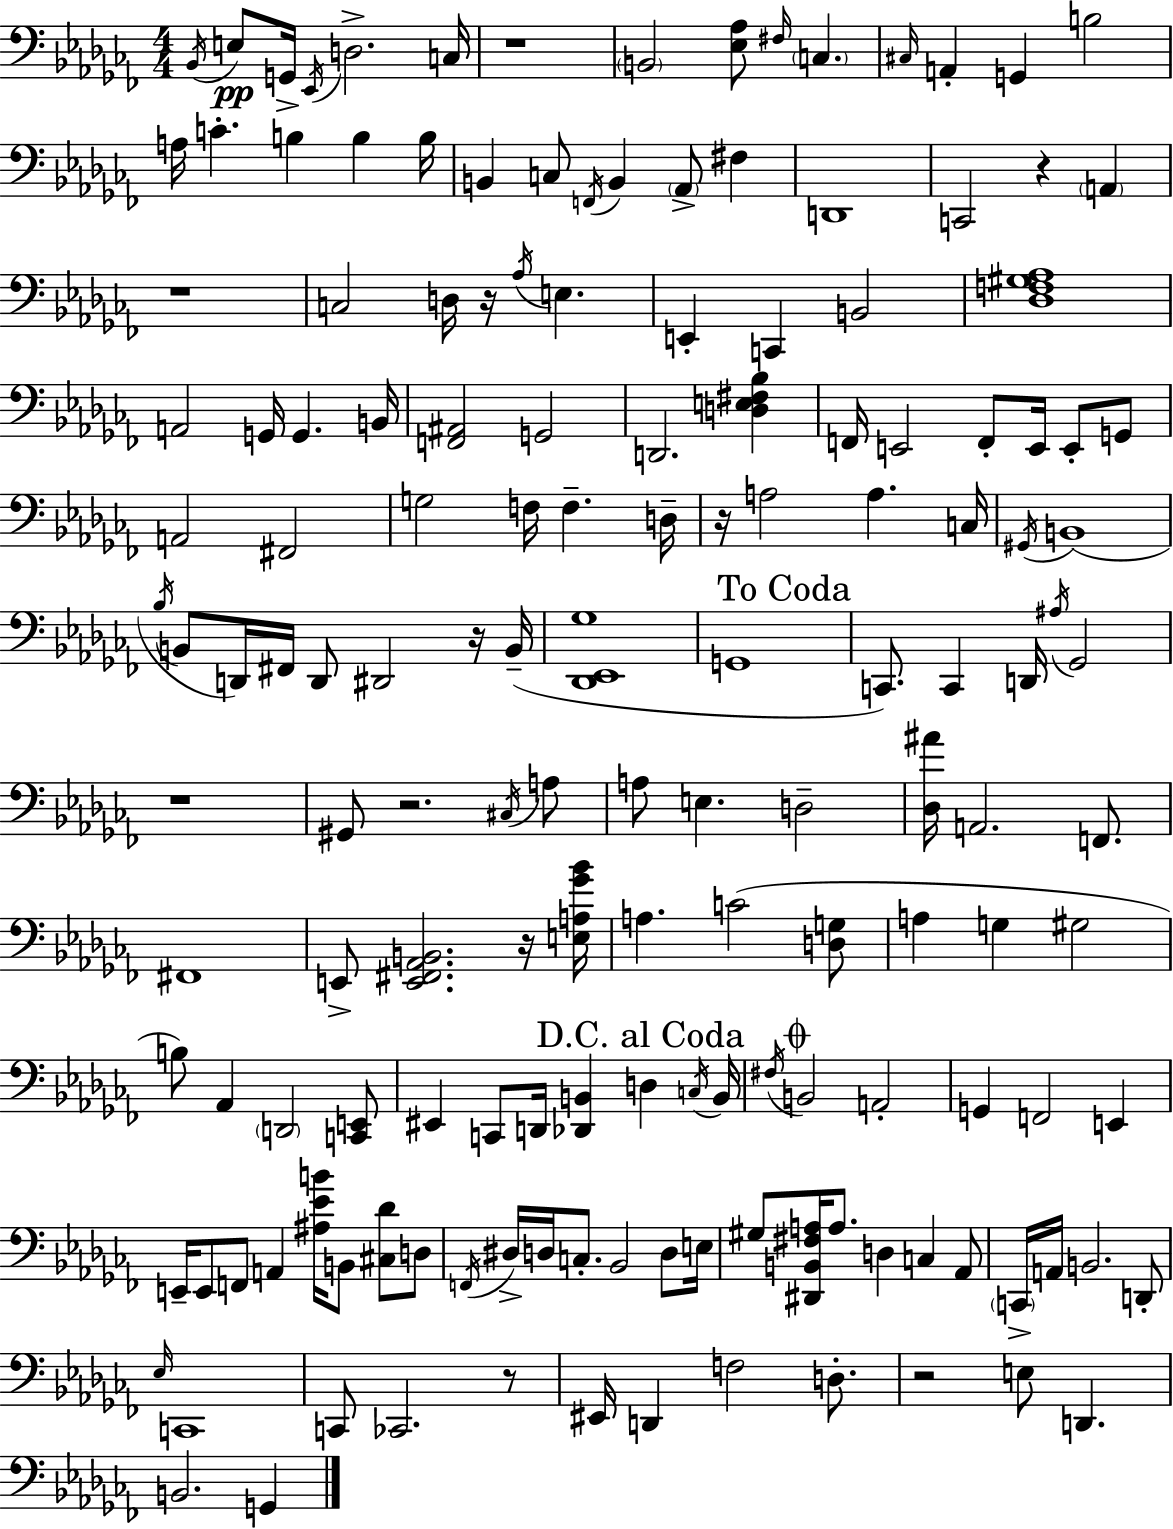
{
  \clef bass
  \numericTimeSignature
  \time 4/4
  \key aes \minor
  \acciaccatura { bes,16 }\pp e8 g,16-> \acciaccatura { ees,16 } d2.-> c16 | r1 | \parenthesize b,2 <ees aes>8 \grace { fis16 } \parenthesize c4. | \grace { cis16 } a,4-. g,4 b2 | \break a16 c'4.-. b4 b4 b16 | b,4 c8 \acciaccatura { f,16 } b,4 \parenthesize aes,8-> fis4 | d,1 | c,2 r4 \parenthesize a,4 | \break r1 | c2 d16 r16 \acciaccatura { aes16 } e4. | e,4-. c,4 b,2 | <des f gis aes>1 | \break a,2 g,16 g,4. b,16 | <f, ais,>2 g,2 | d,2. <d e fis bes>4 | f,16 e,2 f,8-. e,16 e,8-. g,8 | \break a,2 fis,2 | g2 f16 f4.-- d16-- | r16 a2 a4. c16 | \acciaccatura { gis,16 } b,1( | \break \acciaccatura { bes16 } b,8 d,16) fis,16 d,8 dis,2 r16 b,16--( | <des, ees, ges>1 | g,1 | \once \override Score.RehearsalMark.break-visibility = #begin-of-line-invisible \once \override Score.RehearsalMark.self-alignment-X = #RIGHT \mark "To Coda" c,8.) c,4 d,16 \acciaccatura { ais16 } ges,2 | \break r1 | gis,8 r2. \acciaccatura { cis16 } a8 | a8 e4. d2-- | <des ais'>16 a,2. f,8. | \break fis,1 | e,8-> <e, fis, aes, b,>2. r16 <e a ges' bes'>16 | a4. c'2( <d g>8 | a4 g4 gis2 | \break b8) aes,4 \parenthesize d,2 <c, e,>8 | eis,4 c,8 d,16 <des, b,>4 d4 \acciaccatura { c16 } b,16 | \once \override Score.RehearsalMark.break-visibility = #begin-of-line-invisible \once \override Score.RehearsalMark.self-alignment-X = #RIGHT \mark "D.C. al Coda" \acciaccatura { fis16 } <>^\markup { \musicglyph "scripts.coda" } b,2 a,2-. | g,4 f,2 e,4 | \break e,16-- e,8 f,8 a,4 <ais ees' b'>16 b,8 <cis des'>8 d8 | \acciaccatura { f,16 } dis16-> d16 c8.-. bes,2 d8 e16 | gis8 <dis, b, fis a>16 a8. d4 c4 aes,8 | \parenthesize c,16-> a,16 b,2. d,8-. | \break \grace { ees16 } c,1 | c,8 ces,2. r8 | eis,16 d,4 f2 d8.-. | r2 e8 d,4. | \break b,2. g,4 | \bar "|."
}